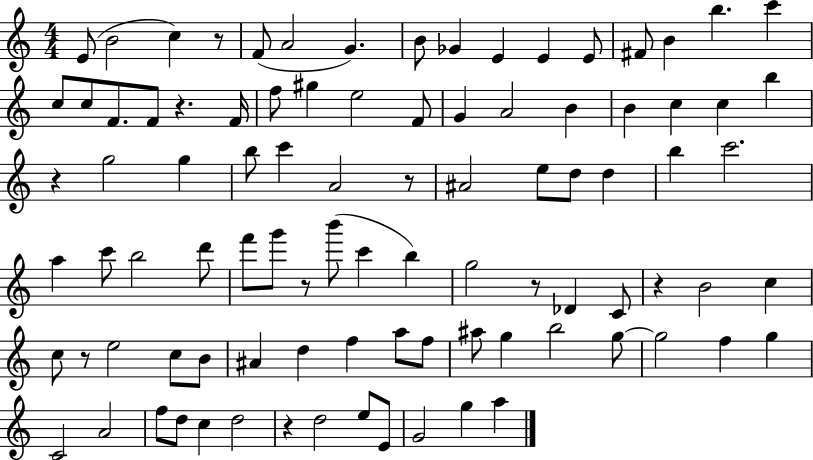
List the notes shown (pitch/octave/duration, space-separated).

E4/e B4/h C5/q R/e F4/e A4/h G4/q. B4/e Gb4/q E4/q E4/q E4/e F#4/e B4/q B5/q. C6/q C5/e C5/e F4/e. F4/e R/q. F4/s F5/e G#5/q E5/h F4/e G4/q A4/h B4/q B4/q C5/q C5/q B5/q R/q G5/h G5/q B5/e C6/q A4/h R/e A#4/h E5/e D5/e D5/q B5/q C6/h. A5/q C6/e B5/h D6/e F6/e G6/e R/e B6/e C6/q B5/q G5/h R/e Db4/q C4/e R/q B4/h C5/q C5/e R/e E5/h C5/e B4/e A#4/q D5/q F5/q A5/e F5/e A#5/e G5/q B5/h G5/e G5/h F5/q G5/q C4/h A4/h F5/e D5/e C5/q D5/h R/q D5/h E5/e E4/e G4/h G5/q A5/q